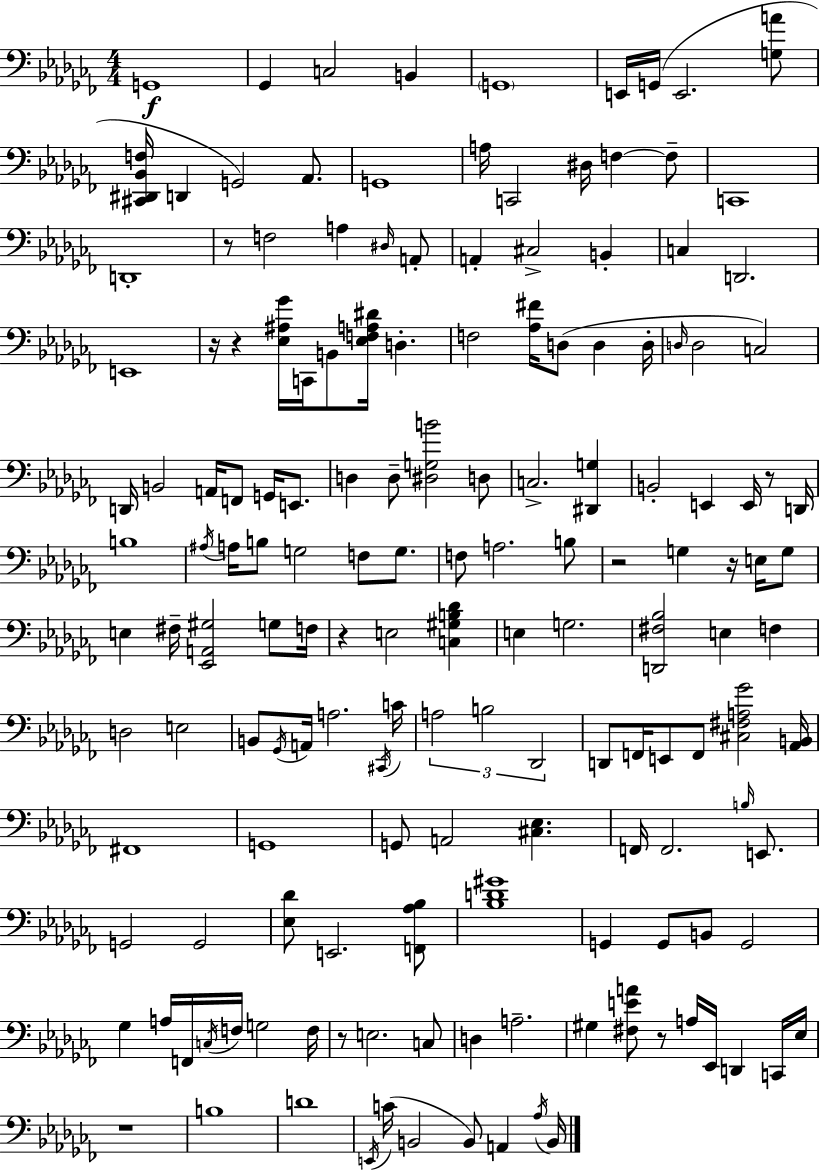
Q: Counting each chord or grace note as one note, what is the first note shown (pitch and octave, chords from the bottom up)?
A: G2